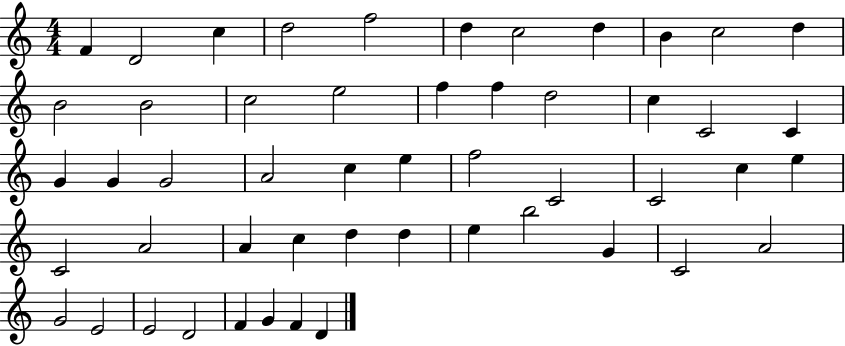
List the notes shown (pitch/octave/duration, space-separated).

F4/q D4/h C5/q D5/h F5/h D5/q C5/h D5/q B4/q C5/h D5/q B4/h B4/h C5/h E5/h F5/q F5/q D5/h C5/q C4/h C4/q G4/q G4/q G4/h A4/h C5/q E5/q F5/h C4/h C4/h C5/q E5/q C4/h A4/h A4/q C5/q D5/q D5/q E5/q B5/h G4/q C4/h A4/h G4/h E4/h E4/h D4/h F4/q G4/q F4/q D4/q